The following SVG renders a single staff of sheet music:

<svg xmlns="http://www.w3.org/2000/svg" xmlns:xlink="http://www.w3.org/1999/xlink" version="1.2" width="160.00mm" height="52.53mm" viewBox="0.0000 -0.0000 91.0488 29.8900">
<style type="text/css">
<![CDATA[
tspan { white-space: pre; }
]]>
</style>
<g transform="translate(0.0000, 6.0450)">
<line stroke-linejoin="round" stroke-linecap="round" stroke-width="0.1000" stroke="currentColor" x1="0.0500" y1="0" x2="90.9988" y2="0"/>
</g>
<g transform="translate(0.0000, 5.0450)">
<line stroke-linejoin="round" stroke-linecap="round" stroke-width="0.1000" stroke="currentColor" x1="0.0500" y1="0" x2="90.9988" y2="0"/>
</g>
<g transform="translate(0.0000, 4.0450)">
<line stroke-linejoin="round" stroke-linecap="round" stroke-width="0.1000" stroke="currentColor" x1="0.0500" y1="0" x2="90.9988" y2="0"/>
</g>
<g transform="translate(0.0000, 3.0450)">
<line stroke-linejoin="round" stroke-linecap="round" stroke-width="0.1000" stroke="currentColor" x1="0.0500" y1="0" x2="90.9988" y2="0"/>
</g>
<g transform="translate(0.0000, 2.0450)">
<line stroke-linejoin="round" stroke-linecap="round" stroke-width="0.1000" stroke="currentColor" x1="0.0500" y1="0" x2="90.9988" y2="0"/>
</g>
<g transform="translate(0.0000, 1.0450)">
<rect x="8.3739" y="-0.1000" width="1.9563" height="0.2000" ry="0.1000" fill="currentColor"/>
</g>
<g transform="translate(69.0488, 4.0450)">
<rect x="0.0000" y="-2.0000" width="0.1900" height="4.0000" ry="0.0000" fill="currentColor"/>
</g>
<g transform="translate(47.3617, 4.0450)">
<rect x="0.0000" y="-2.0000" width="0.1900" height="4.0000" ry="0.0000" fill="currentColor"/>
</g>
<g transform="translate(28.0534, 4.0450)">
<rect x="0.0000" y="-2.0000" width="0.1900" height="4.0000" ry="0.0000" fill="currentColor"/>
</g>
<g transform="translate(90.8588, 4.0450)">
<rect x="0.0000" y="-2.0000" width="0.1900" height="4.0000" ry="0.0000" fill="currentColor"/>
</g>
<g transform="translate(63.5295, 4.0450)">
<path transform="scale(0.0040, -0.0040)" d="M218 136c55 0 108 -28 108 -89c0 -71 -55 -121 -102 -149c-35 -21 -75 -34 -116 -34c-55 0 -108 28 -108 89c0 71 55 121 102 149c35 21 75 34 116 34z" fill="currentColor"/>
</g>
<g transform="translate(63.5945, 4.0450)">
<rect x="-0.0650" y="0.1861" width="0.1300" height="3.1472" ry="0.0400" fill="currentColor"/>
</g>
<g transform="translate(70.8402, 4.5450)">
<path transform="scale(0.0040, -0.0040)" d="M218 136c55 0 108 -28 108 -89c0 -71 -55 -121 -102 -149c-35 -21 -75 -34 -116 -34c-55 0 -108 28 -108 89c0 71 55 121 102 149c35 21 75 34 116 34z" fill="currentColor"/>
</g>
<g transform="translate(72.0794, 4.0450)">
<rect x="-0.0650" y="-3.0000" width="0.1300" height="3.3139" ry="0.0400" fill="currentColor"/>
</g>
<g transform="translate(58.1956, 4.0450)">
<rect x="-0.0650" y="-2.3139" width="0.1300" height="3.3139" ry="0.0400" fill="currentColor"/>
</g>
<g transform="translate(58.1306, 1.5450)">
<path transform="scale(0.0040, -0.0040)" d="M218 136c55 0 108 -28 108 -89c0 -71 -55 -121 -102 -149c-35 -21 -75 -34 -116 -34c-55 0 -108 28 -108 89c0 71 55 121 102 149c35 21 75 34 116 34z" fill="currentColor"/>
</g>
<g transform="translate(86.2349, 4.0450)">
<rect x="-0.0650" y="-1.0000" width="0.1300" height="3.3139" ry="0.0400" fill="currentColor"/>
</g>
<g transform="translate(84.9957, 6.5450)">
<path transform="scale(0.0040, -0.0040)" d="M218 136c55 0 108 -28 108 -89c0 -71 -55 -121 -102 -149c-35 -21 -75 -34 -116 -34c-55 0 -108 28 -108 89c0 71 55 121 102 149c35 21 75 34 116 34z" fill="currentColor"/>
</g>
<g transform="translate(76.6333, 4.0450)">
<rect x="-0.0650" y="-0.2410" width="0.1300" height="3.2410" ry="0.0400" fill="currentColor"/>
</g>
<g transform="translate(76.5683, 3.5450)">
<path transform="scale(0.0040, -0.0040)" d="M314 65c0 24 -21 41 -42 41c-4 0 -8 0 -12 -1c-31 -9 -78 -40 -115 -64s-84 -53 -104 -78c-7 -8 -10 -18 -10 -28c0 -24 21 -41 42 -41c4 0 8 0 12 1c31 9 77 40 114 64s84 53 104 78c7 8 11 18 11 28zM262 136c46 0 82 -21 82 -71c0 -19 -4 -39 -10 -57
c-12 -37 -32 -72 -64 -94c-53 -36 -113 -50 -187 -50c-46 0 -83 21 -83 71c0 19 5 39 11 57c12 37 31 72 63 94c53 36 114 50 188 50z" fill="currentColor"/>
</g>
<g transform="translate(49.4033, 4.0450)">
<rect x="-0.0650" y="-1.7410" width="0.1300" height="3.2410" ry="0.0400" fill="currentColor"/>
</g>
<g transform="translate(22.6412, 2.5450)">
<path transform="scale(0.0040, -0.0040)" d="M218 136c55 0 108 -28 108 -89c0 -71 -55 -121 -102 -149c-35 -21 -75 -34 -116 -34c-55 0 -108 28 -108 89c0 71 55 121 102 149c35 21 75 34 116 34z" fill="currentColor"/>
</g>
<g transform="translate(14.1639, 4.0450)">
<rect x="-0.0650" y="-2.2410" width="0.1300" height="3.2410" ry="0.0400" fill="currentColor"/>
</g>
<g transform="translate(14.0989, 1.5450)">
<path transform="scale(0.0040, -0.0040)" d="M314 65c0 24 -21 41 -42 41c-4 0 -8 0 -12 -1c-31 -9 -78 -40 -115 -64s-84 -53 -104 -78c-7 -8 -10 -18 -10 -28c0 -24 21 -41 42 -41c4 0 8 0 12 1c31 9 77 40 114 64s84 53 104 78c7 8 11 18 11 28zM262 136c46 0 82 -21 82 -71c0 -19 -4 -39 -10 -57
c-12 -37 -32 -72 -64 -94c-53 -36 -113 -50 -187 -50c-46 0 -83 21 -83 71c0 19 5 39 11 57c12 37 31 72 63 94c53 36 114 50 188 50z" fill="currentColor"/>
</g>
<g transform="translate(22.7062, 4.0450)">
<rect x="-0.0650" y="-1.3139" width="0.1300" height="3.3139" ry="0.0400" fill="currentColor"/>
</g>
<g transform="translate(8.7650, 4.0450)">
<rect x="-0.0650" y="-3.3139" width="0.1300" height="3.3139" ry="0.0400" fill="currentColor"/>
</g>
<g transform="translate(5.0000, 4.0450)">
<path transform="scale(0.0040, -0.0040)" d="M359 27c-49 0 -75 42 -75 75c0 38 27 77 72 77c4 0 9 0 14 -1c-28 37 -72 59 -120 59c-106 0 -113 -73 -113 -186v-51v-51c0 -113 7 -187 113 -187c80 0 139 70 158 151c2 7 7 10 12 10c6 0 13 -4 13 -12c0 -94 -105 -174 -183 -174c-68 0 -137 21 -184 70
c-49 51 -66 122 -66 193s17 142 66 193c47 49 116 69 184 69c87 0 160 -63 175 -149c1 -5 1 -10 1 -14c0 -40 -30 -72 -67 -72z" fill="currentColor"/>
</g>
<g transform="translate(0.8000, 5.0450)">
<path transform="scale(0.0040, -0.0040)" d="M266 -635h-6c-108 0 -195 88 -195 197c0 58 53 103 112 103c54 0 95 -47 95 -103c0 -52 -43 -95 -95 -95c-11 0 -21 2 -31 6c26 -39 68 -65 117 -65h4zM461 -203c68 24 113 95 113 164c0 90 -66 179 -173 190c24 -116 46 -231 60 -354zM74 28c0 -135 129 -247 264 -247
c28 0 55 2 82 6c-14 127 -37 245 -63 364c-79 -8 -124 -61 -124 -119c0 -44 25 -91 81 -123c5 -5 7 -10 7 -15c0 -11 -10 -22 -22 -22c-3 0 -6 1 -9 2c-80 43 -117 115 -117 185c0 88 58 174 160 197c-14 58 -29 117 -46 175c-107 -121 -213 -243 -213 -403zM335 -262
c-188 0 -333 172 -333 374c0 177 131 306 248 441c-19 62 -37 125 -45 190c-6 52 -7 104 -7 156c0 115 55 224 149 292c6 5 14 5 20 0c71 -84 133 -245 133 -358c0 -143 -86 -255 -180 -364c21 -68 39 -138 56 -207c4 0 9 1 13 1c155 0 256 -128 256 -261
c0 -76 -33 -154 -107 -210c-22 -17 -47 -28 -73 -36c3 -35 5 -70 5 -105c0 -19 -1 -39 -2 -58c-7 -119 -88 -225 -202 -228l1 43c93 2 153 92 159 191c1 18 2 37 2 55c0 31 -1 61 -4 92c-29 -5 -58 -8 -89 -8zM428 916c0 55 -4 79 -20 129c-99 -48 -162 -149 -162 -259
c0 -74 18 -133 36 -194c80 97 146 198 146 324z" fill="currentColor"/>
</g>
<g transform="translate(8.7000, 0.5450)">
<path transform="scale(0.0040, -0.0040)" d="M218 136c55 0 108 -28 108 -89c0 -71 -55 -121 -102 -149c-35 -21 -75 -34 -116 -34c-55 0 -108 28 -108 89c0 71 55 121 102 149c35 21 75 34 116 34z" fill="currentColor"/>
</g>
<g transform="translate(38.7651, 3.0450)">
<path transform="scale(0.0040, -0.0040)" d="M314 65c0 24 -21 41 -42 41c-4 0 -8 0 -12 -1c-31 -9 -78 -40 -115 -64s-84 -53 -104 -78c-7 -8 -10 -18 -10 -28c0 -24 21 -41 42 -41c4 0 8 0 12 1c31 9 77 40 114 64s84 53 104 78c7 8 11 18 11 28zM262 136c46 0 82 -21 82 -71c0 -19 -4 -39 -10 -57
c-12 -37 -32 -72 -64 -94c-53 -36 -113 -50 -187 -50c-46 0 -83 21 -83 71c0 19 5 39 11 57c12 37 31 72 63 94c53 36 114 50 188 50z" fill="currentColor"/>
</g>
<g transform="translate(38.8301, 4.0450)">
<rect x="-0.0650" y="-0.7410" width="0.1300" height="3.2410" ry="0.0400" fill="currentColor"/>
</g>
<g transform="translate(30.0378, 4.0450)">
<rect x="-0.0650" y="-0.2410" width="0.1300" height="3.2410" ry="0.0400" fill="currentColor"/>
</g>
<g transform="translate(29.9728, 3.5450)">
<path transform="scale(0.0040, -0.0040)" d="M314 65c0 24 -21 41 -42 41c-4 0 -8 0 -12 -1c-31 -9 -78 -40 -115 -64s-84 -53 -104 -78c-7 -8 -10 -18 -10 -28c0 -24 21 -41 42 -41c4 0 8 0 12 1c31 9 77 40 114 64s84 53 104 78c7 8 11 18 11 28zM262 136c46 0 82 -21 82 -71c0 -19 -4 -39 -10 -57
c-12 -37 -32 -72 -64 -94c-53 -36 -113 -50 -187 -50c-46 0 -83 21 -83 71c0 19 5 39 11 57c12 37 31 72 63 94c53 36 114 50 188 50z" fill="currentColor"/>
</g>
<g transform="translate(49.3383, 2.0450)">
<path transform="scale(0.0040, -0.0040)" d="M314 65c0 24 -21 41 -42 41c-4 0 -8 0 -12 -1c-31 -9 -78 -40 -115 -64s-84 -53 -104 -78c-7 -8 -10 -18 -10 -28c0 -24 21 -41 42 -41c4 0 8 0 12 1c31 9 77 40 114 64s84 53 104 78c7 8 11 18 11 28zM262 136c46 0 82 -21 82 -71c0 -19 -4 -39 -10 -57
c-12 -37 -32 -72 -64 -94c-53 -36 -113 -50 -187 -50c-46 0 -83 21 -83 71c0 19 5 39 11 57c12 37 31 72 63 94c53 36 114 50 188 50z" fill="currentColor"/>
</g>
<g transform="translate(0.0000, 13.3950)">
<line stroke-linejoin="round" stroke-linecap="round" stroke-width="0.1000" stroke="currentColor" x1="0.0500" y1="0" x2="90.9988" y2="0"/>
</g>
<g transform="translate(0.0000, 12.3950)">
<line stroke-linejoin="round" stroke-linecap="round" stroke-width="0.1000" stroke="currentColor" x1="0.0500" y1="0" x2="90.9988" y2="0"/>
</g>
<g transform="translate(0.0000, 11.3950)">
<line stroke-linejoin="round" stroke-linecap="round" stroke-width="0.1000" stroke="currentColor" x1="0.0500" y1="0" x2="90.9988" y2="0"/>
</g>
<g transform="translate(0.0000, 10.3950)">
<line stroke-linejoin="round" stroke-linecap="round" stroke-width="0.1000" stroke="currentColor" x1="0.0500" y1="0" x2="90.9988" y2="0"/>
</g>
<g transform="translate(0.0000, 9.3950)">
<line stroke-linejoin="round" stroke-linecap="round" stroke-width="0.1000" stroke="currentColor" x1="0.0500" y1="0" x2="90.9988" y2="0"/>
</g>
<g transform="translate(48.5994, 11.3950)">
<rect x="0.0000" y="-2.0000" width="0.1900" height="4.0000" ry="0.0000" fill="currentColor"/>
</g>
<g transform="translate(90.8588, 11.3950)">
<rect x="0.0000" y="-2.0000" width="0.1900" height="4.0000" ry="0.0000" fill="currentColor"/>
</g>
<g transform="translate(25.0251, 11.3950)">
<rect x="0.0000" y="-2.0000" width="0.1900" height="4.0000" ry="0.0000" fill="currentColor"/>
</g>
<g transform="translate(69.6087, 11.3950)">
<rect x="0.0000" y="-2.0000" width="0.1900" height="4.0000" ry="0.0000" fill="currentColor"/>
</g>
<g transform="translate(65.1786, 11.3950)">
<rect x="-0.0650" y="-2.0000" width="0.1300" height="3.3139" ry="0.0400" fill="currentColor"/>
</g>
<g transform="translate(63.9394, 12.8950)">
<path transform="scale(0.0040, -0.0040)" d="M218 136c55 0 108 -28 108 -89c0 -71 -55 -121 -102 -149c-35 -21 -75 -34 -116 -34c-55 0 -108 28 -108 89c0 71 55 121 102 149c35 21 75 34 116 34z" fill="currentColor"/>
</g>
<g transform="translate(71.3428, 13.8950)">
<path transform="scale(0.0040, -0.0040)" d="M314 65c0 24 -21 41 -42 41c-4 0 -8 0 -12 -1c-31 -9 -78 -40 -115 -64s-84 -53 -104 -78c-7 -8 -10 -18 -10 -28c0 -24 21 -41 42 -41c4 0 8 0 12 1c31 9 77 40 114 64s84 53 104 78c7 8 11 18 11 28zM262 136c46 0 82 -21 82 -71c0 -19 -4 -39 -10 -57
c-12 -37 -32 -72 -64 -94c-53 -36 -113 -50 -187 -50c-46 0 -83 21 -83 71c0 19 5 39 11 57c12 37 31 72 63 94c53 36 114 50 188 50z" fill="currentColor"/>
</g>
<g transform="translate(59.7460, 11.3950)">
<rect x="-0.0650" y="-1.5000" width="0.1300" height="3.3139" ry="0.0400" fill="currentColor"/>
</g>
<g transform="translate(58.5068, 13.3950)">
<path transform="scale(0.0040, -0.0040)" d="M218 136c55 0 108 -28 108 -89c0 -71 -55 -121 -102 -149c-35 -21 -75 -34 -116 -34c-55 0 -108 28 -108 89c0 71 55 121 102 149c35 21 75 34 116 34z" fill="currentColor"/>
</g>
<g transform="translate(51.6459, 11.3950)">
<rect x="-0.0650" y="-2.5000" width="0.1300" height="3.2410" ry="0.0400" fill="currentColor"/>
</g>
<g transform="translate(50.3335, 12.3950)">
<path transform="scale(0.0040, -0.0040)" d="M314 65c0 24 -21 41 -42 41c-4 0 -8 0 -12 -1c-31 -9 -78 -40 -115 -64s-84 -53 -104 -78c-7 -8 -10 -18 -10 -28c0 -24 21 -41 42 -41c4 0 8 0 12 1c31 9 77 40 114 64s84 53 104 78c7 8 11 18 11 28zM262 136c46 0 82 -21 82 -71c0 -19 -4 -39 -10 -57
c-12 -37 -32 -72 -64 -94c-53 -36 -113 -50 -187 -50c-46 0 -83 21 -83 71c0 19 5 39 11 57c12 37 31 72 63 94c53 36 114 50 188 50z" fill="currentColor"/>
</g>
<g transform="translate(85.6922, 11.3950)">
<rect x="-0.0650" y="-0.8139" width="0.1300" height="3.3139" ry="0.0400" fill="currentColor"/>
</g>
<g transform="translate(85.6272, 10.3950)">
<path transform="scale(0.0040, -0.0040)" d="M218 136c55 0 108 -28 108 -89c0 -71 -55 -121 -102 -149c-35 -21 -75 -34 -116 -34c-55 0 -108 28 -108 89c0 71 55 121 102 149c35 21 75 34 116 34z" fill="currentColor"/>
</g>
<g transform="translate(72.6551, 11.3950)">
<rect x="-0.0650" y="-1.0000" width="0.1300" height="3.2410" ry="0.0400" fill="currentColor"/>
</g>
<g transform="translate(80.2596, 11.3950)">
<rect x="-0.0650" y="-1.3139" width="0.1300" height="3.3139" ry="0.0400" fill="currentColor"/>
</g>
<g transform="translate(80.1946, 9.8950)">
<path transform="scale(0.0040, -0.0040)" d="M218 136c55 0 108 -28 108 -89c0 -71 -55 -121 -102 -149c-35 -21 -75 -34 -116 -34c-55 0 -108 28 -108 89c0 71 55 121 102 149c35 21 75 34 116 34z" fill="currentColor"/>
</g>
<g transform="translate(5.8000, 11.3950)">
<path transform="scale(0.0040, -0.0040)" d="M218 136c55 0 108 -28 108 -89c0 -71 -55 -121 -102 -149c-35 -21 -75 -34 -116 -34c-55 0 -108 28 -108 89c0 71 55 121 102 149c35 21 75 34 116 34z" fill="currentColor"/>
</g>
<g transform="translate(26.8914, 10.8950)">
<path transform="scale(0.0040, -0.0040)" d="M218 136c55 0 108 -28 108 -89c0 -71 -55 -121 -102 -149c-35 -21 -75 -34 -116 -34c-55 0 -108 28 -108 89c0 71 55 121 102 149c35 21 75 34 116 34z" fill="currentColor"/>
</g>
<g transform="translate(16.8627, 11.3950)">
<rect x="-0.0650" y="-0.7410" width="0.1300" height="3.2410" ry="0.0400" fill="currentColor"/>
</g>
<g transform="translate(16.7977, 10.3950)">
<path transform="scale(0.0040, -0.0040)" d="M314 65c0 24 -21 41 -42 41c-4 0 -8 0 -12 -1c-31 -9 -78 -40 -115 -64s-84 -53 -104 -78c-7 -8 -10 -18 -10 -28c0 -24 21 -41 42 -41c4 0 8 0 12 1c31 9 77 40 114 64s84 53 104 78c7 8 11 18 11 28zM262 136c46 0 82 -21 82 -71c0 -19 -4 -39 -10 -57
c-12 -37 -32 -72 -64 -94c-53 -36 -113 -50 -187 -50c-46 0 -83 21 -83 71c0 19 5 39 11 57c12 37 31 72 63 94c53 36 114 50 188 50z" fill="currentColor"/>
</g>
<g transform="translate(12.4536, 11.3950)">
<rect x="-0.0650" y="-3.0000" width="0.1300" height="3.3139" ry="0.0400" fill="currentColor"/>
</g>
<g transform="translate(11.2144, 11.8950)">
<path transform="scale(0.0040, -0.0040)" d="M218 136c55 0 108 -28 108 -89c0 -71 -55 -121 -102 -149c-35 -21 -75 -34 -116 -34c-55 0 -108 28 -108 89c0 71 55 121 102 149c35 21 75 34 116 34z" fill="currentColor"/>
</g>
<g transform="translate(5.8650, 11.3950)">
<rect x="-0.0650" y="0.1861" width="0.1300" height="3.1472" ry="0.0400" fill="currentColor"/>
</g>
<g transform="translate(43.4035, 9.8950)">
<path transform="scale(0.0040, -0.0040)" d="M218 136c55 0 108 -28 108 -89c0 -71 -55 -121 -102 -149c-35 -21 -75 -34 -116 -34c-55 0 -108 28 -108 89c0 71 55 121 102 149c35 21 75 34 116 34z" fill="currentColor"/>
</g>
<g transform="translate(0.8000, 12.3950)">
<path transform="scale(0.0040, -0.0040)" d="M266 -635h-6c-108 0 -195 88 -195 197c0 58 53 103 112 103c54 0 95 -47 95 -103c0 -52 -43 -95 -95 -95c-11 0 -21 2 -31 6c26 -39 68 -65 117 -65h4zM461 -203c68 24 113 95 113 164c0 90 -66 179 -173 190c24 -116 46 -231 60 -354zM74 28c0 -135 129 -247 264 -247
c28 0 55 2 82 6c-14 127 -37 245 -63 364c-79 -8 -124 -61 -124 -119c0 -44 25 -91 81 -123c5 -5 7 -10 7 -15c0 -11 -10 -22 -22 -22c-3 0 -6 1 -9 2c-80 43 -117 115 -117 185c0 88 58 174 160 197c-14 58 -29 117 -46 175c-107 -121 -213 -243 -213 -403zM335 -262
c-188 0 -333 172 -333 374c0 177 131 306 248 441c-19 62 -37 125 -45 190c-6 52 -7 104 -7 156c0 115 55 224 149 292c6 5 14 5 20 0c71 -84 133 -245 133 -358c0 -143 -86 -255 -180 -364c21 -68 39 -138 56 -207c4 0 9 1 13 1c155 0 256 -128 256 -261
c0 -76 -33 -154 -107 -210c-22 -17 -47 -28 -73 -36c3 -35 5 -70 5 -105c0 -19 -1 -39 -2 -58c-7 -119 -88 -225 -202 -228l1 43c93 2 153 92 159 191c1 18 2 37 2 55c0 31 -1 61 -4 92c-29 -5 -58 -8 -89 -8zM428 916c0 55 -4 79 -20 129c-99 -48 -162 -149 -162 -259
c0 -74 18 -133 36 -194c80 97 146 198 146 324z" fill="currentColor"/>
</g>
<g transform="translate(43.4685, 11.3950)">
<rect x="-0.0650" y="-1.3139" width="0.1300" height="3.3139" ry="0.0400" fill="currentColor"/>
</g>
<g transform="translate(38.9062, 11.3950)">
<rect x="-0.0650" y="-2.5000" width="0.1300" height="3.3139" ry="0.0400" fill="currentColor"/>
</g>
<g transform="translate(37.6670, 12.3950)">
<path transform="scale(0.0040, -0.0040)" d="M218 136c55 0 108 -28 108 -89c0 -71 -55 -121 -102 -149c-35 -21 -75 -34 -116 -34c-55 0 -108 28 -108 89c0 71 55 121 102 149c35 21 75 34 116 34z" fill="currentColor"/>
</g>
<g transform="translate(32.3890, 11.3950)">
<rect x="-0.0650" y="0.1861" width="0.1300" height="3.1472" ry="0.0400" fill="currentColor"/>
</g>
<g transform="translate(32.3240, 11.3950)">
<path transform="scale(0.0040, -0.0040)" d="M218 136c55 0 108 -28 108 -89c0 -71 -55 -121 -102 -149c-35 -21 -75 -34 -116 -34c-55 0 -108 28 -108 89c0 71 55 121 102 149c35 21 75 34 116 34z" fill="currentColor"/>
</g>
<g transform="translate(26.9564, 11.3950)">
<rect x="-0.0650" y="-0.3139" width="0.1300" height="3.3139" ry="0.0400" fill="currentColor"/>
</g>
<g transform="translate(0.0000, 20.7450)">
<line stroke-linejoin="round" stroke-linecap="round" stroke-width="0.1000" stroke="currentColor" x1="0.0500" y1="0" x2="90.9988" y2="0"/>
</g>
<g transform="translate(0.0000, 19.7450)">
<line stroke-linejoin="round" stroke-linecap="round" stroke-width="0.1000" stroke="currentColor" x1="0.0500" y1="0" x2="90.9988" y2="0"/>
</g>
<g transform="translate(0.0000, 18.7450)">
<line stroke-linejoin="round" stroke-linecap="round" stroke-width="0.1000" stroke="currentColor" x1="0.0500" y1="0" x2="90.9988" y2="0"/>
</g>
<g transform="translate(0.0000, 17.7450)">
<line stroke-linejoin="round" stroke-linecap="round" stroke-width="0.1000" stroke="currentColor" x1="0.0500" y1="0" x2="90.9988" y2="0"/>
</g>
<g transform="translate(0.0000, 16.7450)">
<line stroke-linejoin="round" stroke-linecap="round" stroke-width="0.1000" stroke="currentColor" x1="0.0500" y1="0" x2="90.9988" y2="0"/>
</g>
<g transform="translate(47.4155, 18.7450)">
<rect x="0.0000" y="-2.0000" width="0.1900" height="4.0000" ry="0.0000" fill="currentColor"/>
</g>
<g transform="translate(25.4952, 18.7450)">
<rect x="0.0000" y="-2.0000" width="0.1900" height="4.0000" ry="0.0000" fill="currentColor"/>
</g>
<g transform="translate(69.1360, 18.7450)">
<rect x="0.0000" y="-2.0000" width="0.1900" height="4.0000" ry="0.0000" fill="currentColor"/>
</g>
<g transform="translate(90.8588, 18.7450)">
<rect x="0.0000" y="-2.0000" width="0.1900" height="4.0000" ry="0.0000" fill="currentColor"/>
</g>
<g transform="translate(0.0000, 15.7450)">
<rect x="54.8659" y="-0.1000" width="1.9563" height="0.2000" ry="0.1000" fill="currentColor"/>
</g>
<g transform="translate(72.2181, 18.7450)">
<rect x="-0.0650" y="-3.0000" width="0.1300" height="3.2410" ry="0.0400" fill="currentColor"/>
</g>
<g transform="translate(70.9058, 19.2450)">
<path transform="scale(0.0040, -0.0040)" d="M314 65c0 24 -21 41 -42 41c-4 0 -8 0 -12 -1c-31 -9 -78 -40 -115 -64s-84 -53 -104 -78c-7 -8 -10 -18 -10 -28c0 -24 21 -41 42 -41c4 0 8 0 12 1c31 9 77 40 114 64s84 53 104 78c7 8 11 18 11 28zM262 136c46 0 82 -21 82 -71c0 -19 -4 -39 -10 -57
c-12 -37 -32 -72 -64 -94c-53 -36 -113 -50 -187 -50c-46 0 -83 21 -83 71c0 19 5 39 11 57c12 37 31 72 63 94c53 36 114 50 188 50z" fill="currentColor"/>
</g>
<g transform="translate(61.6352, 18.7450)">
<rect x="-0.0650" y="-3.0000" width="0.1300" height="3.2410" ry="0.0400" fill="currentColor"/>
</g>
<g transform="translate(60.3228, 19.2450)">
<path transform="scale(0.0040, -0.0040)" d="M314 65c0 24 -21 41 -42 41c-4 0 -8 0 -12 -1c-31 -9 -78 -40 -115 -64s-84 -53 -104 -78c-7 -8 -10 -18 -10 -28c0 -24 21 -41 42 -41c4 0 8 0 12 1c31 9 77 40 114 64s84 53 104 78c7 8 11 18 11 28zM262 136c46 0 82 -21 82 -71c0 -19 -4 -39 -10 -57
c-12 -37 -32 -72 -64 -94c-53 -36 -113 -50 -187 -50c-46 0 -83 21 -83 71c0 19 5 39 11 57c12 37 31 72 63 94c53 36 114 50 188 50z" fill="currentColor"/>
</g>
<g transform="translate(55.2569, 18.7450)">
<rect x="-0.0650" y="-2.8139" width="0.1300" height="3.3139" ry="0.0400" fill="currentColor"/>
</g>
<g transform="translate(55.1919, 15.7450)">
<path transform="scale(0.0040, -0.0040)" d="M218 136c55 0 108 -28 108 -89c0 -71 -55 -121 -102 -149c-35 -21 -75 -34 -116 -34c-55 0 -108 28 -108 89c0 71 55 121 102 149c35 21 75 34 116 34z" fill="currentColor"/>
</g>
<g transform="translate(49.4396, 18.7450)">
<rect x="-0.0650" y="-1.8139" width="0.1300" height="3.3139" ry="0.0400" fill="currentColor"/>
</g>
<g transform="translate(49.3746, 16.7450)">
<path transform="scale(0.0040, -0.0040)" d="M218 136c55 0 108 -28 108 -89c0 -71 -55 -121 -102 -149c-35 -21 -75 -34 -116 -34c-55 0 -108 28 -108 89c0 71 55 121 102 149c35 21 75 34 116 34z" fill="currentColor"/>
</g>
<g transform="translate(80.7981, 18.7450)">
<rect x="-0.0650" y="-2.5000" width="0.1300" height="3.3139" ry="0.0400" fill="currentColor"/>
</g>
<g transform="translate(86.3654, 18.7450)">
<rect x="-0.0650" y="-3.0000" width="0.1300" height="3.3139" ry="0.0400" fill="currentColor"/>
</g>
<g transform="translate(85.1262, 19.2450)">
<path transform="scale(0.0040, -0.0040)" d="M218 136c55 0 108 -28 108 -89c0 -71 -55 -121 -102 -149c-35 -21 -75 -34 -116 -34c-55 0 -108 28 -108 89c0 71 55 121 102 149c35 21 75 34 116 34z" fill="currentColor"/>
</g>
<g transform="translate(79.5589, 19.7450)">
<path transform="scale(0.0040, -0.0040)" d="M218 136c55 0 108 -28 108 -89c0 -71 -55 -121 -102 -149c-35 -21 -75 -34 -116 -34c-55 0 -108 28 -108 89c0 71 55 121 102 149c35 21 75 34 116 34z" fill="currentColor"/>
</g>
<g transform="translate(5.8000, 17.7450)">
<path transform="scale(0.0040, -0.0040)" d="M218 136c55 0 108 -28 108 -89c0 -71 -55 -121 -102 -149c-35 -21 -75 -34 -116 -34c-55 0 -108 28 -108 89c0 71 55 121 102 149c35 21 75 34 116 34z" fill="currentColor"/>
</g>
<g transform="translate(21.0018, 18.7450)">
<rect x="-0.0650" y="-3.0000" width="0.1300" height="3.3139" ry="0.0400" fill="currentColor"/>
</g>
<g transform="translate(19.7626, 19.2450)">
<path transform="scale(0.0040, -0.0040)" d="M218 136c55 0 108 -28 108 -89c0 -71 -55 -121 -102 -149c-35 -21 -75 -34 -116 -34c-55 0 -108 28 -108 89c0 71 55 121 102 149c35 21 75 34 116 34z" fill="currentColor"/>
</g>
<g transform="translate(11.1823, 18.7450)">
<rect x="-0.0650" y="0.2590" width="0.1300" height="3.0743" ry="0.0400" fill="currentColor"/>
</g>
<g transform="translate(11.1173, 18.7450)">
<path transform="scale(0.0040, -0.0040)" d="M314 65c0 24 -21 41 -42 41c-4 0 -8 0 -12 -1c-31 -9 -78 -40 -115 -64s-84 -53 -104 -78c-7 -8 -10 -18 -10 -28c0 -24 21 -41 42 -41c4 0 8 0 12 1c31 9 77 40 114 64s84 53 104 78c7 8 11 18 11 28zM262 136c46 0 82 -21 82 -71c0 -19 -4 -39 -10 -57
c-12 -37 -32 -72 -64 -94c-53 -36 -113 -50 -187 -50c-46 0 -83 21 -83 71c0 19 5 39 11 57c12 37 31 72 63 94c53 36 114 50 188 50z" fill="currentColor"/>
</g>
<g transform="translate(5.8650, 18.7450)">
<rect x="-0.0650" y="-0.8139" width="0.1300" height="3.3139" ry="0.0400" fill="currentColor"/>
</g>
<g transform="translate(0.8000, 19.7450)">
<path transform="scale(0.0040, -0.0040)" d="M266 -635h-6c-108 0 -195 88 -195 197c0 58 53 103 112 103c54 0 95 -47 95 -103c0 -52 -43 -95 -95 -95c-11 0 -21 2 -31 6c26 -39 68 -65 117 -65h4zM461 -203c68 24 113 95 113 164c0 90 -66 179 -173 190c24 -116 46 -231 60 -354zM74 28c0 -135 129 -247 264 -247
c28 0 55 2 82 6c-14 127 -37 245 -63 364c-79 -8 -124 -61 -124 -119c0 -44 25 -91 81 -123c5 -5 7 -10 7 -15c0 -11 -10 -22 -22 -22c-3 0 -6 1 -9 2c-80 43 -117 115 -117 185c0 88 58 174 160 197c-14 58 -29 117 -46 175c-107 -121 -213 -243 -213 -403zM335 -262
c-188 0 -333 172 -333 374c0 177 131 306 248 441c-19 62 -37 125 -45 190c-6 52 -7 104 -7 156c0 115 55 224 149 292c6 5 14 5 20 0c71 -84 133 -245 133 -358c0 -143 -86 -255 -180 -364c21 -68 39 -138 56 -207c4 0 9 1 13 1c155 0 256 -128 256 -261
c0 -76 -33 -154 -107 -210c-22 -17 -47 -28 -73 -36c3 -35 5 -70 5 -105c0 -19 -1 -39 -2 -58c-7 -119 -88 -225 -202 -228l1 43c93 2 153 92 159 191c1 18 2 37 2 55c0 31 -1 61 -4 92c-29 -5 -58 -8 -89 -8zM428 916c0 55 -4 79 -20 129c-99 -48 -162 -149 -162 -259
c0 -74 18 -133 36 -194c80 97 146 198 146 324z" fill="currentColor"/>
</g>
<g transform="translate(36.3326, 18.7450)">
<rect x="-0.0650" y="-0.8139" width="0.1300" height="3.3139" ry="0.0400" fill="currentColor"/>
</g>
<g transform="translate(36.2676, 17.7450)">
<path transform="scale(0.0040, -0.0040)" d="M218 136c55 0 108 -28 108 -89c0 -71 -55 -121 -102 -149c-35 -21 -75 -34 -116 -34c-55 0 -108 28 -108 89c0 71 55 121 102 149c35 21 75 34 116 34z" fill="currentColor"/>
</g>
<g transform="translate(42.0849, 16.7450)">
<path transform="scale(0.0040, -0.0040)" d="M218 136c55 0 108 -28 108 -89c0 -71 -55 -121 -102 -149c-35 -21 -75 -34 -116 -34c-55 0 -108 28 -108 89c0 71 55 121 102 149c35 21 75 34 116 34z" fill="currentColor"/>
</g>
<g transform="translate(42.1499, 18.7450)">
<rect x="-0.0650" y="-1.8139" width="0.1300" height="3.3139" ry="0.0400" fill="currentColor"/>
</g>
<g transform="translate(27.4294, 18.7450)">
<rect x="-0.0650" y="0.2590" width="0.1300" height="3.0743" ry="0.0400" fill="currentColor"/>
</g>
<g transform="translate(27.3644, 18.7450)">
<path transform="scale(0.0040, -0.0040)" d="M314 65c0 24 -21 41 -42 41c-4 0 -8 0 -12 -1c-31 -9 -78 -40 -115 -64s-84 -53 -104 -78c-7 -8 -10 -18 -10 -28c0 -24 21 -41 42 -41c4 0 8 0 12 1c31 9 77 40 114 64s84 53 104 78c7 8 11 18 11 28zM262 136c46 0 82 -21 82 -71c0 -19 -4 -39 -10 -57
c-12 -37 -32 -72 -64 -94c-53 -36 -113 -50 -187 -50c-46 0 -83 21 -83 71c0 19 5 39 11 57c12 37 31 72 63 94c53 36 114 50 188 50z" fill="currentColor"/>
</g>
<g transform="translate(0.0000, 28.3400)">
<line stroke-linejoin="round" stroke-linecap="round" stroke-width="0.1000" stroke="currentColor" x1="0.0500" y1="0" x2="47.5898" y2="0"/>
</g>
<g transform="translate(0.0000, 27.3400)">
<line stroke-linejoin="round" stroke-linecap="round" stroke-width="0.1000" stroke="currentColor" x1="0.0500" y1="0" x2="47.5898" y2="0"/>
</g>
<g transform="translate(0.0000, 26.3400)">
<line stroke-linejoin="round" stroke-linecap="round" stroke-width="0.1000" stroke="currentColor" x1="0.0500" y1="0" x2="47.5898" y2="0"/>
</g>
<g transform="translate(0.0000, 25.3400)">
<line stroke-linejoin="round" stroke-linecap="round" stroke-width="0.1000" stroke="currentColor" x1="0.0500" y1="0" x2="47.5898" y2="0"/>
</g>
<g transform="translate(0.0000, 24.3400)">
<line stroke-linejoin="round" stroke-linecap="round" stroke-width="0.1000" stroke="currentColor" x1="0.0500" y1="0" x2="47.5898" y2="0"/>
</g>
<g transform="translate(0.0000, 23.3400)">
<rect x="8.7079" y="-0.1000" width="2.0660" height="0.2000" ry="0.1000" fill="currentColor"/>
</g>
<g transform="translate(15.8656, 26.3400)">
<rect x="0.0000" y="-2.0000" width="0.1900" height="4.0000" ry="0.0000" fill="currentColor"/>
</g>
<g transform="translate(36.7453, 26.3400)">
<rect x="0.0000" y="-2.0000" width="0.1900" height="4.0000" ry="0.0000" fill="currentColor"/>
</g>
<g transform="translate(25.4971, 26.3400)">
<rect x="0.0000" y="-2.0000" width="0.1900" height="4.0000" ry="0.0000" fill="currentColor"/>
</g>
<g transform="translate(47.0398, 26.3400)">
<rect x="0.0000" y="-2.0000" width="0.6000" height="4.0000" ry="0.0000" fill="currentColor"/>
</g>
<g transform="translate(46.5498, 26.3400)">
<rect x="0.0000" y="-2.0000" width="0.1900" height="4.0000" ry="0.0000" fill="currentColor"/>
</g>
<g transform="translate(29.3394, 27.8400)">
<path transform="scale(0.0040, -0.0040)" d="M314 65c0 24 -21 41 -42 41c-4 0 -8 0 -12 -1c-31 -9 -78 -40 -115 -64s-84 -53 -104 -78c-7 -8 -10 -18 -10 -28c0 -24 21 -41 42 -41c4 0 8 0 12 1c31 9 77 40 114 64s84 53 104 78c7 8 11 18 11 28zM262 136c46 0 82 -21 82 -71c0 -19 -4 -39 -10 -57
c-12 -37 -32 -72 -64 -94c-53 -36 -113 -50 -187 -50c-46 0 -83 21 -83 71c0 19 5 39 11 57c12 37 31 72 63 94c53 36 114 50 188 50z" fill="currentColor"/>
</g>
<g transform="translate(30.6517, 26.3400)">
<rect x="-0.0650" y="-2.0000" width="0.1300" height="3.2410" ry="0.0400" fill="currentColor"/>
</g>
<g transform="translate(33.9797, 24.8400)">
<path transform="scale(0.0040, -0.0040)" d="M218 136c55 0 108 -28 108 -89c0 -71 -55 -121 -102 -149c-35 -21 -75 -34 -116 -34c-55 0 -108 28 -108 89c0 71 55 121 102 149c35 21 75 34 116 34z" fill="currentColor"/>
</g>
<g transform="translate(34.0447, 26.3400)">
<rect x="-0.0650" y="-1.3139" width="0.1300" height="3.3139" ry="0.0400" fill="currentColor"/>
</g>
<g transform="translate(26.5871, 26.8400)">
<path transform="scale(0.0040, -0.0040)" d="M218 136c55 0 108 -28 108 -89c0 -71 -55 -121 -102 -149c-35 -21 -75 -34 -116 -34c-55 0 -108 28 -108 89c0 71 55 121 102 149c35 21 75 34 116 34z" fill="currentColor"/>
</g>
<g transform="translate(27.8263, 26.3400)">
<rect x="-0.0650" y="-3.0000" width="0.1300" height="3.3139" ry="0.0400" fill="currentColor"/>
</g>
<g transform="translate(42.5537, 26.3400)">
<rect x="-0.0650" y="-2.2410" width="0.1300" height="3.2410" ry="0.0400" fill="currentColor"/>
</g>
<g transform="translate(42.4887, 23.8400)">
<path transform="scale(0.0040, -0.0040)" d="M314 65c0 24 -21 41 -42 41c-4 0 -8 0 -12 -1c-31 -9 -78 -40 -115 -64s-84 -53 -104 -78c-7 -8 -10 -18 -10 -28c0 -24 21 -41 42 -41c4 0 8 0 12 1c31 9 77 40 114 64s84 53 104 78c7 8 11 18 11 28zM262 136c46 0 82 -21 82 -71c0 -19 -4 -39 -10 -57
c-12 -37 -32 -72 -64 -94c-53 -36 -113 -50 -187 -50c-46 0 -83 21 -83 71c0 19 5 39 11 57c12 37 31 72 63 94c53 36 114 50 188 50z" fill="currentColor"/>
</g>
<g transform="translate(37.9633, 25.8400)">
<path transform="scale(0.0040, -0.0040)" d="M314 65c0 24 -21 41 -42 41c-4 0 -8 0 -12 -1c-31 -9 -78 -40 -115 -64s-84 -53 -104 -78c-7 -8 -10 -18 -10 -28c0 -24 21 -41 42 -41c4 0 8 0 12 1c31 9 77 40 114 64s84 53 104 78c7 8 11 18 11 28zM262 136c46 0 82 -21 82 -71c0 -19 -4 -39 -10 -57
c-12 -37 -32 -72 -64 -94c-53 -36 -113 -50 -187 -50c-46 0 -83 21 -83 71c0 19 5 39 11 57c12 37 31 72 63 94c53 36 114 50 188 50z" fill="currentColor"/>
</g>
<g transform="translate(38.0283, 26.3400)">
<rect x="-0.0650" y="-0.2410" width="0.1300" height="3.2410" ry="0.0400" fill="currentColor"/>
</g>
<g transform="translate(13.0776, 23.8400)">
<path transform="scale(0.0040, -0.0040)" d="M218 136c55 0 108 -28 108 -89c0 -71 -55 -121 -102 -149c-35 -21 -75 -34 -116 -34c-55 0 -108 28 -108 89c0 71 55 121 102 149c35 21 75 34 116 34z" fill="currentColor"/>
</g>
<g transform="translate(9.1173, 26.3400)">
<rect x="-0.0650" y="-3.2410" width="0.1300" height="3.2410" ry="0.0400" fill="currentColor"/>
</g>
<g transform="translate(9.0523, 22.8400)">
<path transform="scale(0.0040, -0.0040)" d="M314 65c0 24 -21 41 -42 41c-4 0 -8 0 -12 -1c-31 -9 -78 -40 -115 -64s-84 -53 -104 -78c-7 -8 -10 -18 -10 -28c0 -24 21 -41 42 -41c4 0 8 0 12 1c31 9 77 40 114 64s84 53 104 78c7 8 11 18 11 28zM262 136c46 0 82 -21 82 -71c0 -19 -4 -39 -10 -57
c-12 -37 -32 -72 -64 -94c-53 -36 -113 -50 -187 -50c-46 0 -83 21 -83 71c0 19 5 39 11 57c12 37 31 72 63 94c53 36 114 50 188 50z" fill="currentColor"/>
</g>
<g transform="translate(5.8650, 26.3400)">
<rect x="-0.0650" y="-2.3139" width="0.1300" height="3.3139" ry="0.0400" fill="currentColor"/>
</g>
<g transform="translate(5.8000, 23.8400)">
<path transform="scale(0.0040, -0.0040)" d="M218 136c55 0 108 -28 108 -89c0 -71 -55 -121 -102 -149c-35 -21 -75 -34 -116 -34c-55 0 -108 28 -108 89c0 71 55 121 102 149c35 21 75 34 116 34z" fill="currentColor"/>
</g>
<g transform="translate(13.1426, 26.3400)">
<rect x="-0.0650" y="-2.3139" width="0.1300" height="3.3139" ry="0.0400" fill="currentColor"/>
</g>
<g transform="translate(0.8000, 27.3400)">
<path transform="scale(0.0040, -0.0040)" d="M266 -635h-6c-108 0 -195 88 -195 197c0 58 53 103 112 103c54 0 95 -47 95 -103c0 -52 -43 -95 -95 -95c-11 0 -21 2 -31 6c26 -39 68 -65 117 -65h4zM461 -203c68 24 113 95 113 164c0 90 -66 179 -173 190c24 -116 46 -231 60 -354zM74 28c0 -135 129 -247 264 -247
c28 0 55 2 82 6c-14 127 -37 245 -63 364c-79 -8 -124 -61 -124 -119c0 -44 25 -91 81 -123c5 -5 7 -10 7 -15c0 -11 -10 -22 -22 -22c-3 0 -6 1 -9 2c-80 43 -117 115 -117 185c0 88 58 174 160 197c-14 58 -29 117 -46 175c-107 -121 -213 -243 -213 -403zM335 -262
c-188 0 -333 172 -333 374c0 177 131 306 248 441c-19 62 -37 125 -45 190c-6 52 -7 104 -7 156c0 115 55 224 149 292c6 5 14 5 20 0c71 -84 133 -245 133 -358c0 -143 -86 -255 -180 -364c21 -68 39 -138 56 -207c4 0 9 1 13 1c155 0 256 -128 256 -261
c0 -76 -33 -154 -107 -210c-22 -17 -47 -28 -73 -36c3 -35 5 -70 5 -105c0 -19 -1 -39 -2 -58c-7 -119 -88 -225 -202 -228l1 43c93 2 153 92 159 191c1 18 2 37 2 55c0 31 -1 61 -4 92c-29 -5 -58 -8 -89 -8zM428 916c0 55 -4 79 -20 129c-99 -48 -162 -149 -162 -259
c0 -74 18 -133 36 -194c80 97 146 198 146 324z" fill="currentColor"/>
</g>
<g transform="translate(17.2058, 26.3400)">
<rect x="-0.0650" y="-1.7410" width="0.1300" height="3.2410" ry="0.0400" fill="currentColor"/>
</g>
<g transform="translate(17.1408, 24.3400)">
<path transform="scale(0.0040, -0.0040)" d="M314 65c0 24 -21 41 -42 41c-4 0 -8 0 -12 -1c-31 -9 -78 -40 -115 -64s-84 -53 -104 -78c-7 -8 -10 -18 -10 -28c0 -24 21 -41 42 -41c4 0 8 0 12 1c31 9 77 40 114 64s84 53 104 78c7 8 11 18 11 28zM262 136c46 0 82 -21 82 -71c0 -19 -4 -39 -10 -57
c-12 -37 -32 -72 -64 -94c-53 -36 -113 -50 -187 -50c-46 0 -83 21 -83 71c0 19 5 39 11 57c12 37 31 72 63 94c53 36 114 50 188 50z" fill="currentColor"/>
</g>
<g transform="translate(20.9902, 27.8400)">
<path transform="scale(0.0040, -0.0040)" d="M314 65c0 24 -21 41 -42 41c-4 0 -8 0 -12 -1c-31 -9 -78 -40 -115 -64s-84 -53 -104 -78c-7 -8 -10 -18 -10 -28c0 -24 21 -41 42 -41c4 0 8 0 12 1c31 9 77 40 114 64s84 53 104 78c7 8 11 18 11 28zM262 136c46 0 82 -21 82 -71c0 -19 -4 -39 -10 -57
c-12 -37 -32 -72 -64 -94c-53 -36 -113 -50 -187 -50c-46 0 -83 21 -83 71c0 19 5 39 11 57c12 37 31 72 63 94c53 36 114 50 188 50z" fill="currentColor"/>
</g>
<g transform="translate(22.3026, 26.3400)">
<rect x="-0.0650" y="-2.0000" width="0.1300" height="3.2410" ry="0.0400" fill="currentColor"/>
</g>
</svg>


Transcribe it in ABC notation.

X:1
T:
M:C
L:1/8
K:C
b2 g4 e2 | c4 d4 | f4 g2 B2 | A2 c4 D2 |
B2 A2 d4 | c2 B2 G2 e2 | G4 E2 F2 | D4 e2 d2 |
d2 B4 A2 | B4 d2 f2 | f2 a2 A4 | A4 G2 A2 |
g2 b4 g2 | f4 F4 | A2 F4 e2 | c4 g4 |]